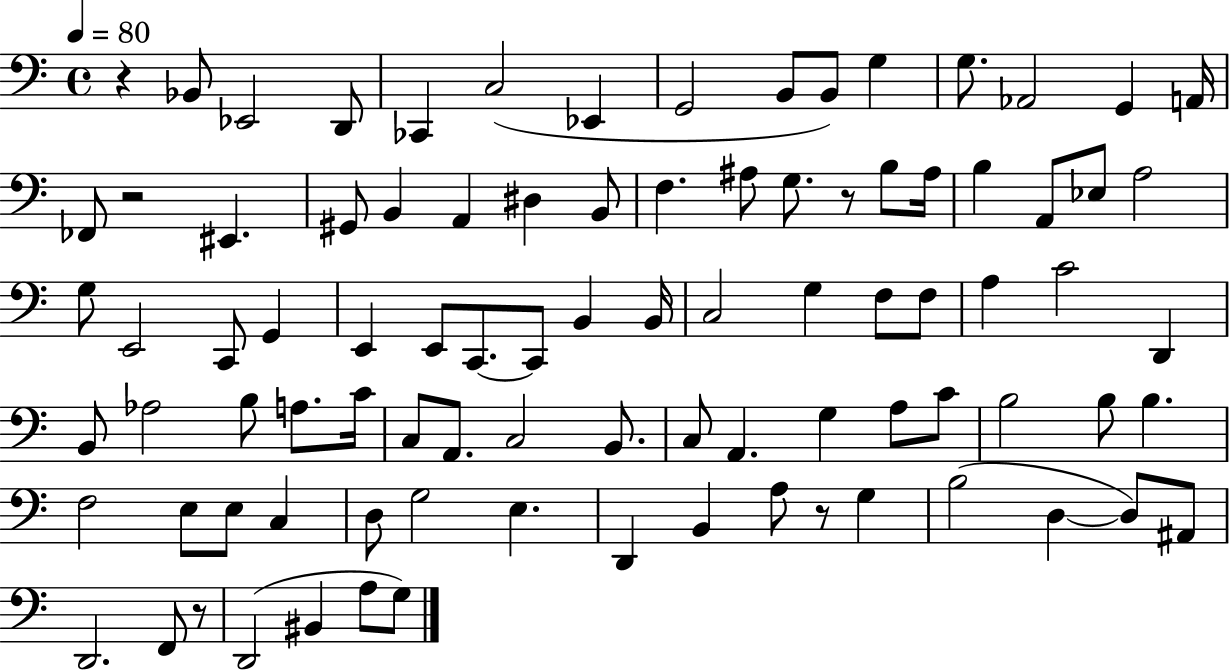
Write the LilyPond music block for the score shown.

{
  \clef bass
  \time 4/4
  \defaultTimeSignature
  \key c \major
  \tempo 4 = 80
  r4 bes,8 ees,2 d,8 | ces,4 c2( ees,4 | g,2 b,8 b,8) g4 | g8. aes,2 g,4 a,16 | \break fes,8 r2 eis,4. | gis,8 b,4 a,4 dis4 b,8 | f4. ais8 g8. r8 b8 ais16 | b4 a,8 ees8 a2 | \break g8 e,2 c,8 g,4 | e,4 e,8 c,8.~ c,8 b,4 b,16 | c2 g4 f8 f8 | a4 c'2 d,4 | \break b,8 aes2 b8 a8. c'16 | c8 a,8. c2 b,8. | c8 a,4. g4 a8 c'8 | b2 b8 b4. | \break f2 e8 e8 c4 | d8 g2 e4. | d,4 b,4 a8 r8 g4 | b2( d4~ d8) ais,8 | \break d,2. f,8 r8 | d,2( bis,4 a8 g8) | \bar "|."
}